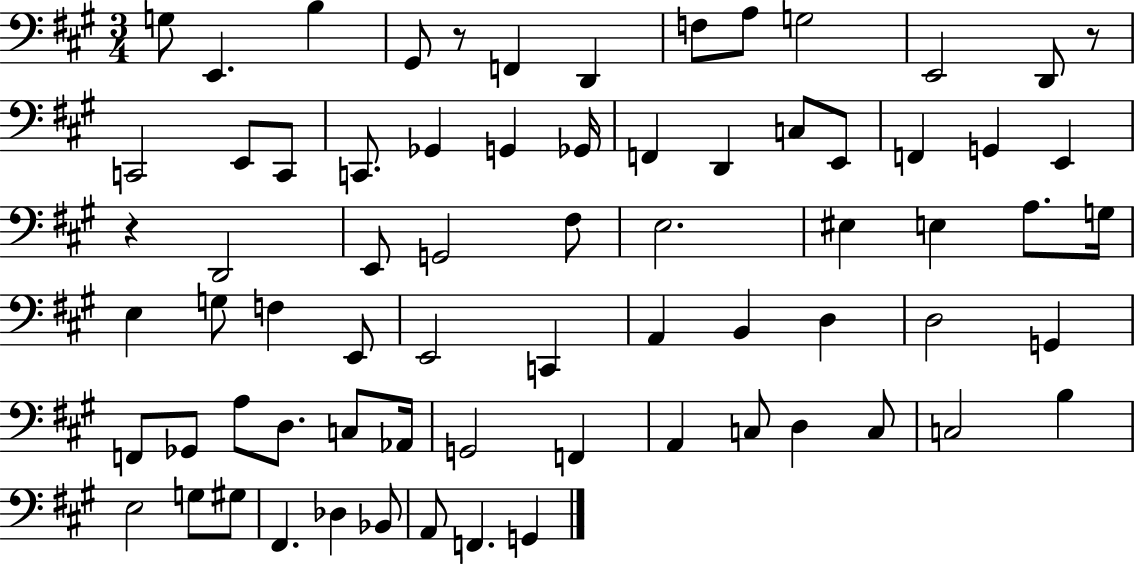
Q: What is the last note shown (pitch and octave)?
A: G2